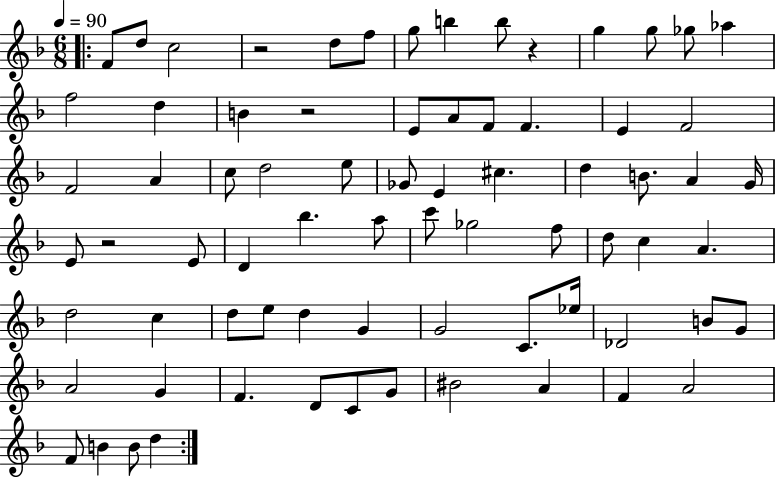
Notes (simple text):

F4/e D5/e C5/h R/h D5/e F5/e G5/e B5/q B5/e R/q G5/q G5/e Gb5/e Ab5/q F5/h D5/q B4/q R/h E4/e A4/e F4/e F4/q. E4/q F4/h F4/h A4/q C5/e D5/h E5/e Gb4/e E4/q C#5/q. D5/q B4/e. A4/q G4/s E4/e R/h E4/e D4/q Bb5/q. A5/e C6/e Gb5/h F5/e D5/e C5/q A4/q. D5/h C5/q D5/e E5/e D5/q G4/q G4/h C4/e. Eb5/s Db4/h B4/e G4/e A4/h G4/q F4/q. D4/e C4/e G4/e B#4/h A4/q F4/q A4/h F4/e B4/q B4/e D5/q